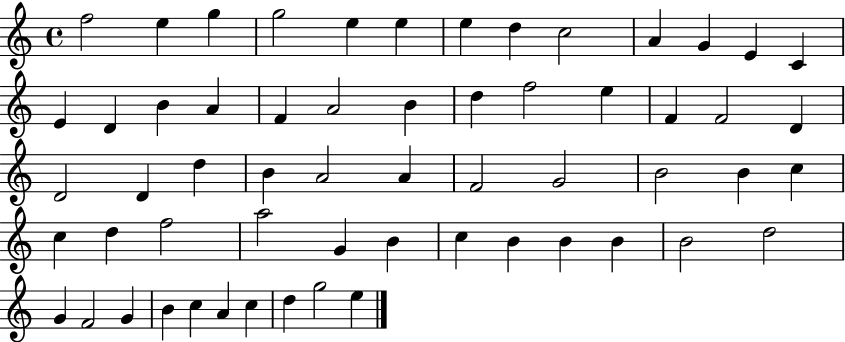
F5/h E5/q G5/q G5/h E5/q E5/q E5/q D5/q C5/h A4/q G4/q E4/q C4/q E4/q D4/q B4/q A4/q F4/q A4/h B4/q D5/q F5/h E5/q F4/q F4/h D4/q D4/h D4/q D5/q B4/q A4/h A4/q F4/h G4/h B4/h B4/q C5/q C5/q D5/q F5/h A5/h G4/q B4/q C5/q B4/q B4/q B4/q B4/h D5/h G4/q F4/h G4/q B4/q C5/q A4/q C5/q D5/q G5/h E5/q